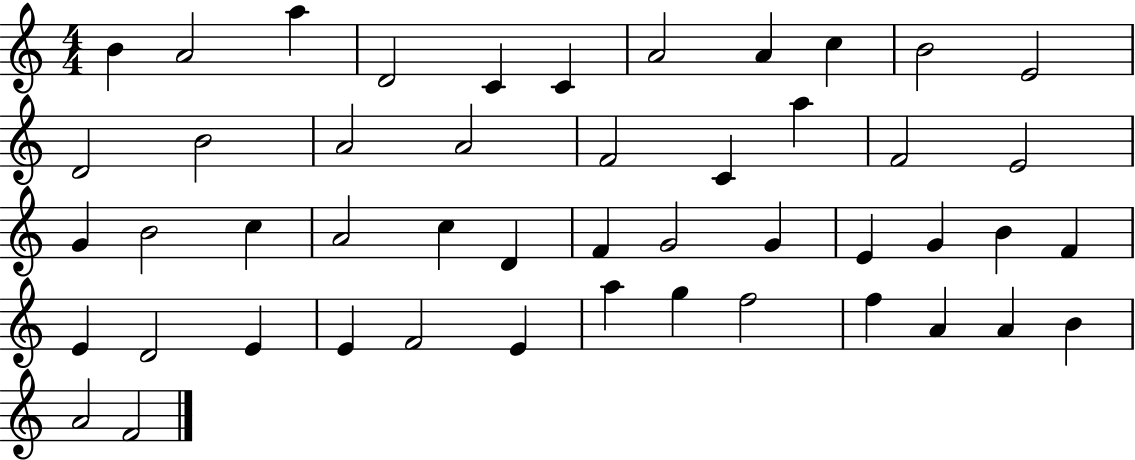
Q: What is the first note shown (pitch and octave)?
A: B4